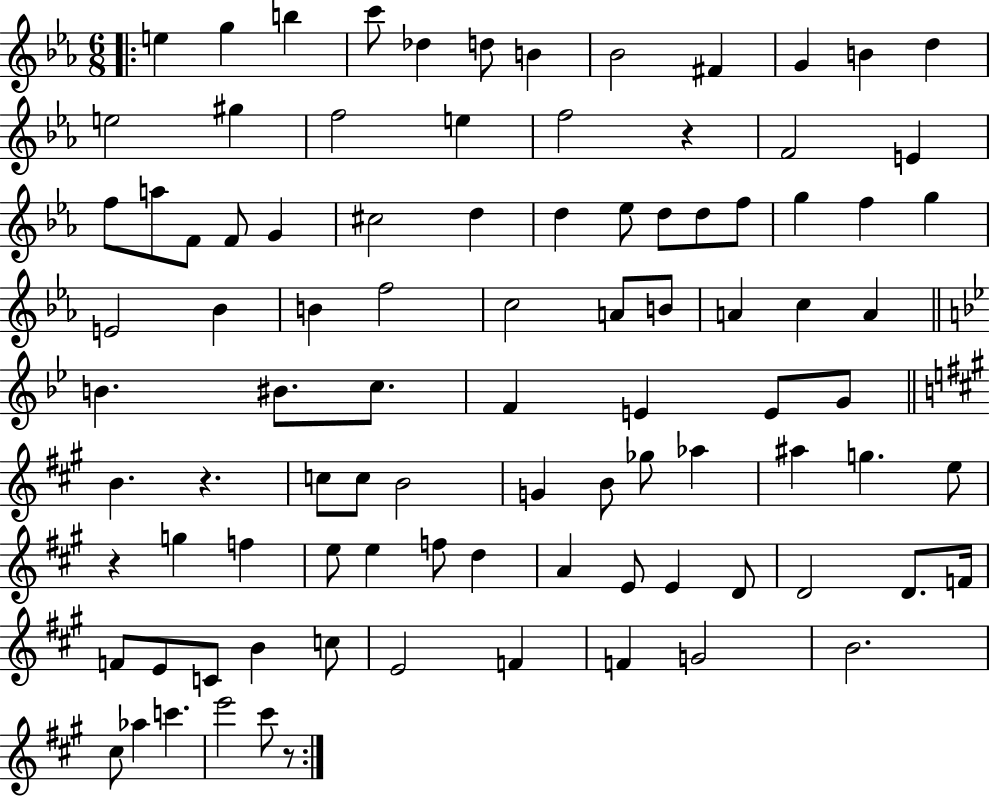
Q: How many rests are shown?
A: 4